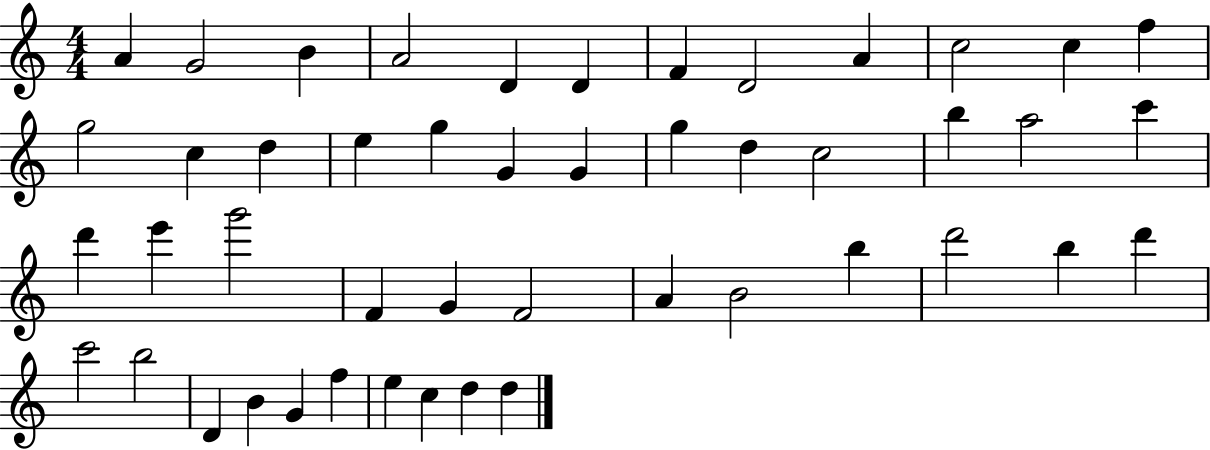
A4/q G4/h B4/q A4/h D4/q D4/q F4/q D4/h A4/q C5/h C5/q F5/q G5/h C5/q D5/q E5/q G5/q G4/q G4/q G5/q D5/q C5/h B5/q A5/h C6/q D6/q E6/q G6/h F4/q G4/q F4/h A4/q B4/h B5/q D6/h B5/q D6/q C6/h B5/h D4/q B4/q G4/q F5/q E5/q C5/q D5/q D5/q